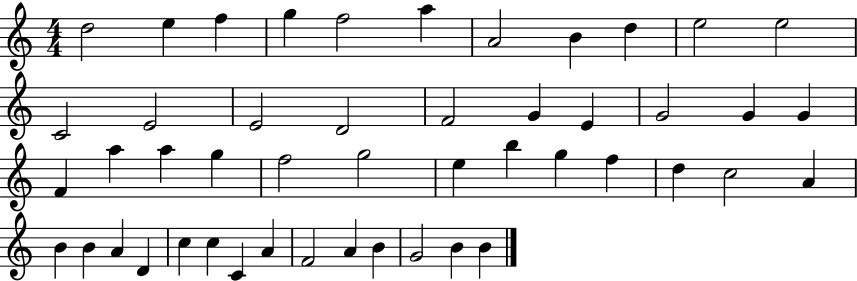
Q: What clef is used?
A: treble